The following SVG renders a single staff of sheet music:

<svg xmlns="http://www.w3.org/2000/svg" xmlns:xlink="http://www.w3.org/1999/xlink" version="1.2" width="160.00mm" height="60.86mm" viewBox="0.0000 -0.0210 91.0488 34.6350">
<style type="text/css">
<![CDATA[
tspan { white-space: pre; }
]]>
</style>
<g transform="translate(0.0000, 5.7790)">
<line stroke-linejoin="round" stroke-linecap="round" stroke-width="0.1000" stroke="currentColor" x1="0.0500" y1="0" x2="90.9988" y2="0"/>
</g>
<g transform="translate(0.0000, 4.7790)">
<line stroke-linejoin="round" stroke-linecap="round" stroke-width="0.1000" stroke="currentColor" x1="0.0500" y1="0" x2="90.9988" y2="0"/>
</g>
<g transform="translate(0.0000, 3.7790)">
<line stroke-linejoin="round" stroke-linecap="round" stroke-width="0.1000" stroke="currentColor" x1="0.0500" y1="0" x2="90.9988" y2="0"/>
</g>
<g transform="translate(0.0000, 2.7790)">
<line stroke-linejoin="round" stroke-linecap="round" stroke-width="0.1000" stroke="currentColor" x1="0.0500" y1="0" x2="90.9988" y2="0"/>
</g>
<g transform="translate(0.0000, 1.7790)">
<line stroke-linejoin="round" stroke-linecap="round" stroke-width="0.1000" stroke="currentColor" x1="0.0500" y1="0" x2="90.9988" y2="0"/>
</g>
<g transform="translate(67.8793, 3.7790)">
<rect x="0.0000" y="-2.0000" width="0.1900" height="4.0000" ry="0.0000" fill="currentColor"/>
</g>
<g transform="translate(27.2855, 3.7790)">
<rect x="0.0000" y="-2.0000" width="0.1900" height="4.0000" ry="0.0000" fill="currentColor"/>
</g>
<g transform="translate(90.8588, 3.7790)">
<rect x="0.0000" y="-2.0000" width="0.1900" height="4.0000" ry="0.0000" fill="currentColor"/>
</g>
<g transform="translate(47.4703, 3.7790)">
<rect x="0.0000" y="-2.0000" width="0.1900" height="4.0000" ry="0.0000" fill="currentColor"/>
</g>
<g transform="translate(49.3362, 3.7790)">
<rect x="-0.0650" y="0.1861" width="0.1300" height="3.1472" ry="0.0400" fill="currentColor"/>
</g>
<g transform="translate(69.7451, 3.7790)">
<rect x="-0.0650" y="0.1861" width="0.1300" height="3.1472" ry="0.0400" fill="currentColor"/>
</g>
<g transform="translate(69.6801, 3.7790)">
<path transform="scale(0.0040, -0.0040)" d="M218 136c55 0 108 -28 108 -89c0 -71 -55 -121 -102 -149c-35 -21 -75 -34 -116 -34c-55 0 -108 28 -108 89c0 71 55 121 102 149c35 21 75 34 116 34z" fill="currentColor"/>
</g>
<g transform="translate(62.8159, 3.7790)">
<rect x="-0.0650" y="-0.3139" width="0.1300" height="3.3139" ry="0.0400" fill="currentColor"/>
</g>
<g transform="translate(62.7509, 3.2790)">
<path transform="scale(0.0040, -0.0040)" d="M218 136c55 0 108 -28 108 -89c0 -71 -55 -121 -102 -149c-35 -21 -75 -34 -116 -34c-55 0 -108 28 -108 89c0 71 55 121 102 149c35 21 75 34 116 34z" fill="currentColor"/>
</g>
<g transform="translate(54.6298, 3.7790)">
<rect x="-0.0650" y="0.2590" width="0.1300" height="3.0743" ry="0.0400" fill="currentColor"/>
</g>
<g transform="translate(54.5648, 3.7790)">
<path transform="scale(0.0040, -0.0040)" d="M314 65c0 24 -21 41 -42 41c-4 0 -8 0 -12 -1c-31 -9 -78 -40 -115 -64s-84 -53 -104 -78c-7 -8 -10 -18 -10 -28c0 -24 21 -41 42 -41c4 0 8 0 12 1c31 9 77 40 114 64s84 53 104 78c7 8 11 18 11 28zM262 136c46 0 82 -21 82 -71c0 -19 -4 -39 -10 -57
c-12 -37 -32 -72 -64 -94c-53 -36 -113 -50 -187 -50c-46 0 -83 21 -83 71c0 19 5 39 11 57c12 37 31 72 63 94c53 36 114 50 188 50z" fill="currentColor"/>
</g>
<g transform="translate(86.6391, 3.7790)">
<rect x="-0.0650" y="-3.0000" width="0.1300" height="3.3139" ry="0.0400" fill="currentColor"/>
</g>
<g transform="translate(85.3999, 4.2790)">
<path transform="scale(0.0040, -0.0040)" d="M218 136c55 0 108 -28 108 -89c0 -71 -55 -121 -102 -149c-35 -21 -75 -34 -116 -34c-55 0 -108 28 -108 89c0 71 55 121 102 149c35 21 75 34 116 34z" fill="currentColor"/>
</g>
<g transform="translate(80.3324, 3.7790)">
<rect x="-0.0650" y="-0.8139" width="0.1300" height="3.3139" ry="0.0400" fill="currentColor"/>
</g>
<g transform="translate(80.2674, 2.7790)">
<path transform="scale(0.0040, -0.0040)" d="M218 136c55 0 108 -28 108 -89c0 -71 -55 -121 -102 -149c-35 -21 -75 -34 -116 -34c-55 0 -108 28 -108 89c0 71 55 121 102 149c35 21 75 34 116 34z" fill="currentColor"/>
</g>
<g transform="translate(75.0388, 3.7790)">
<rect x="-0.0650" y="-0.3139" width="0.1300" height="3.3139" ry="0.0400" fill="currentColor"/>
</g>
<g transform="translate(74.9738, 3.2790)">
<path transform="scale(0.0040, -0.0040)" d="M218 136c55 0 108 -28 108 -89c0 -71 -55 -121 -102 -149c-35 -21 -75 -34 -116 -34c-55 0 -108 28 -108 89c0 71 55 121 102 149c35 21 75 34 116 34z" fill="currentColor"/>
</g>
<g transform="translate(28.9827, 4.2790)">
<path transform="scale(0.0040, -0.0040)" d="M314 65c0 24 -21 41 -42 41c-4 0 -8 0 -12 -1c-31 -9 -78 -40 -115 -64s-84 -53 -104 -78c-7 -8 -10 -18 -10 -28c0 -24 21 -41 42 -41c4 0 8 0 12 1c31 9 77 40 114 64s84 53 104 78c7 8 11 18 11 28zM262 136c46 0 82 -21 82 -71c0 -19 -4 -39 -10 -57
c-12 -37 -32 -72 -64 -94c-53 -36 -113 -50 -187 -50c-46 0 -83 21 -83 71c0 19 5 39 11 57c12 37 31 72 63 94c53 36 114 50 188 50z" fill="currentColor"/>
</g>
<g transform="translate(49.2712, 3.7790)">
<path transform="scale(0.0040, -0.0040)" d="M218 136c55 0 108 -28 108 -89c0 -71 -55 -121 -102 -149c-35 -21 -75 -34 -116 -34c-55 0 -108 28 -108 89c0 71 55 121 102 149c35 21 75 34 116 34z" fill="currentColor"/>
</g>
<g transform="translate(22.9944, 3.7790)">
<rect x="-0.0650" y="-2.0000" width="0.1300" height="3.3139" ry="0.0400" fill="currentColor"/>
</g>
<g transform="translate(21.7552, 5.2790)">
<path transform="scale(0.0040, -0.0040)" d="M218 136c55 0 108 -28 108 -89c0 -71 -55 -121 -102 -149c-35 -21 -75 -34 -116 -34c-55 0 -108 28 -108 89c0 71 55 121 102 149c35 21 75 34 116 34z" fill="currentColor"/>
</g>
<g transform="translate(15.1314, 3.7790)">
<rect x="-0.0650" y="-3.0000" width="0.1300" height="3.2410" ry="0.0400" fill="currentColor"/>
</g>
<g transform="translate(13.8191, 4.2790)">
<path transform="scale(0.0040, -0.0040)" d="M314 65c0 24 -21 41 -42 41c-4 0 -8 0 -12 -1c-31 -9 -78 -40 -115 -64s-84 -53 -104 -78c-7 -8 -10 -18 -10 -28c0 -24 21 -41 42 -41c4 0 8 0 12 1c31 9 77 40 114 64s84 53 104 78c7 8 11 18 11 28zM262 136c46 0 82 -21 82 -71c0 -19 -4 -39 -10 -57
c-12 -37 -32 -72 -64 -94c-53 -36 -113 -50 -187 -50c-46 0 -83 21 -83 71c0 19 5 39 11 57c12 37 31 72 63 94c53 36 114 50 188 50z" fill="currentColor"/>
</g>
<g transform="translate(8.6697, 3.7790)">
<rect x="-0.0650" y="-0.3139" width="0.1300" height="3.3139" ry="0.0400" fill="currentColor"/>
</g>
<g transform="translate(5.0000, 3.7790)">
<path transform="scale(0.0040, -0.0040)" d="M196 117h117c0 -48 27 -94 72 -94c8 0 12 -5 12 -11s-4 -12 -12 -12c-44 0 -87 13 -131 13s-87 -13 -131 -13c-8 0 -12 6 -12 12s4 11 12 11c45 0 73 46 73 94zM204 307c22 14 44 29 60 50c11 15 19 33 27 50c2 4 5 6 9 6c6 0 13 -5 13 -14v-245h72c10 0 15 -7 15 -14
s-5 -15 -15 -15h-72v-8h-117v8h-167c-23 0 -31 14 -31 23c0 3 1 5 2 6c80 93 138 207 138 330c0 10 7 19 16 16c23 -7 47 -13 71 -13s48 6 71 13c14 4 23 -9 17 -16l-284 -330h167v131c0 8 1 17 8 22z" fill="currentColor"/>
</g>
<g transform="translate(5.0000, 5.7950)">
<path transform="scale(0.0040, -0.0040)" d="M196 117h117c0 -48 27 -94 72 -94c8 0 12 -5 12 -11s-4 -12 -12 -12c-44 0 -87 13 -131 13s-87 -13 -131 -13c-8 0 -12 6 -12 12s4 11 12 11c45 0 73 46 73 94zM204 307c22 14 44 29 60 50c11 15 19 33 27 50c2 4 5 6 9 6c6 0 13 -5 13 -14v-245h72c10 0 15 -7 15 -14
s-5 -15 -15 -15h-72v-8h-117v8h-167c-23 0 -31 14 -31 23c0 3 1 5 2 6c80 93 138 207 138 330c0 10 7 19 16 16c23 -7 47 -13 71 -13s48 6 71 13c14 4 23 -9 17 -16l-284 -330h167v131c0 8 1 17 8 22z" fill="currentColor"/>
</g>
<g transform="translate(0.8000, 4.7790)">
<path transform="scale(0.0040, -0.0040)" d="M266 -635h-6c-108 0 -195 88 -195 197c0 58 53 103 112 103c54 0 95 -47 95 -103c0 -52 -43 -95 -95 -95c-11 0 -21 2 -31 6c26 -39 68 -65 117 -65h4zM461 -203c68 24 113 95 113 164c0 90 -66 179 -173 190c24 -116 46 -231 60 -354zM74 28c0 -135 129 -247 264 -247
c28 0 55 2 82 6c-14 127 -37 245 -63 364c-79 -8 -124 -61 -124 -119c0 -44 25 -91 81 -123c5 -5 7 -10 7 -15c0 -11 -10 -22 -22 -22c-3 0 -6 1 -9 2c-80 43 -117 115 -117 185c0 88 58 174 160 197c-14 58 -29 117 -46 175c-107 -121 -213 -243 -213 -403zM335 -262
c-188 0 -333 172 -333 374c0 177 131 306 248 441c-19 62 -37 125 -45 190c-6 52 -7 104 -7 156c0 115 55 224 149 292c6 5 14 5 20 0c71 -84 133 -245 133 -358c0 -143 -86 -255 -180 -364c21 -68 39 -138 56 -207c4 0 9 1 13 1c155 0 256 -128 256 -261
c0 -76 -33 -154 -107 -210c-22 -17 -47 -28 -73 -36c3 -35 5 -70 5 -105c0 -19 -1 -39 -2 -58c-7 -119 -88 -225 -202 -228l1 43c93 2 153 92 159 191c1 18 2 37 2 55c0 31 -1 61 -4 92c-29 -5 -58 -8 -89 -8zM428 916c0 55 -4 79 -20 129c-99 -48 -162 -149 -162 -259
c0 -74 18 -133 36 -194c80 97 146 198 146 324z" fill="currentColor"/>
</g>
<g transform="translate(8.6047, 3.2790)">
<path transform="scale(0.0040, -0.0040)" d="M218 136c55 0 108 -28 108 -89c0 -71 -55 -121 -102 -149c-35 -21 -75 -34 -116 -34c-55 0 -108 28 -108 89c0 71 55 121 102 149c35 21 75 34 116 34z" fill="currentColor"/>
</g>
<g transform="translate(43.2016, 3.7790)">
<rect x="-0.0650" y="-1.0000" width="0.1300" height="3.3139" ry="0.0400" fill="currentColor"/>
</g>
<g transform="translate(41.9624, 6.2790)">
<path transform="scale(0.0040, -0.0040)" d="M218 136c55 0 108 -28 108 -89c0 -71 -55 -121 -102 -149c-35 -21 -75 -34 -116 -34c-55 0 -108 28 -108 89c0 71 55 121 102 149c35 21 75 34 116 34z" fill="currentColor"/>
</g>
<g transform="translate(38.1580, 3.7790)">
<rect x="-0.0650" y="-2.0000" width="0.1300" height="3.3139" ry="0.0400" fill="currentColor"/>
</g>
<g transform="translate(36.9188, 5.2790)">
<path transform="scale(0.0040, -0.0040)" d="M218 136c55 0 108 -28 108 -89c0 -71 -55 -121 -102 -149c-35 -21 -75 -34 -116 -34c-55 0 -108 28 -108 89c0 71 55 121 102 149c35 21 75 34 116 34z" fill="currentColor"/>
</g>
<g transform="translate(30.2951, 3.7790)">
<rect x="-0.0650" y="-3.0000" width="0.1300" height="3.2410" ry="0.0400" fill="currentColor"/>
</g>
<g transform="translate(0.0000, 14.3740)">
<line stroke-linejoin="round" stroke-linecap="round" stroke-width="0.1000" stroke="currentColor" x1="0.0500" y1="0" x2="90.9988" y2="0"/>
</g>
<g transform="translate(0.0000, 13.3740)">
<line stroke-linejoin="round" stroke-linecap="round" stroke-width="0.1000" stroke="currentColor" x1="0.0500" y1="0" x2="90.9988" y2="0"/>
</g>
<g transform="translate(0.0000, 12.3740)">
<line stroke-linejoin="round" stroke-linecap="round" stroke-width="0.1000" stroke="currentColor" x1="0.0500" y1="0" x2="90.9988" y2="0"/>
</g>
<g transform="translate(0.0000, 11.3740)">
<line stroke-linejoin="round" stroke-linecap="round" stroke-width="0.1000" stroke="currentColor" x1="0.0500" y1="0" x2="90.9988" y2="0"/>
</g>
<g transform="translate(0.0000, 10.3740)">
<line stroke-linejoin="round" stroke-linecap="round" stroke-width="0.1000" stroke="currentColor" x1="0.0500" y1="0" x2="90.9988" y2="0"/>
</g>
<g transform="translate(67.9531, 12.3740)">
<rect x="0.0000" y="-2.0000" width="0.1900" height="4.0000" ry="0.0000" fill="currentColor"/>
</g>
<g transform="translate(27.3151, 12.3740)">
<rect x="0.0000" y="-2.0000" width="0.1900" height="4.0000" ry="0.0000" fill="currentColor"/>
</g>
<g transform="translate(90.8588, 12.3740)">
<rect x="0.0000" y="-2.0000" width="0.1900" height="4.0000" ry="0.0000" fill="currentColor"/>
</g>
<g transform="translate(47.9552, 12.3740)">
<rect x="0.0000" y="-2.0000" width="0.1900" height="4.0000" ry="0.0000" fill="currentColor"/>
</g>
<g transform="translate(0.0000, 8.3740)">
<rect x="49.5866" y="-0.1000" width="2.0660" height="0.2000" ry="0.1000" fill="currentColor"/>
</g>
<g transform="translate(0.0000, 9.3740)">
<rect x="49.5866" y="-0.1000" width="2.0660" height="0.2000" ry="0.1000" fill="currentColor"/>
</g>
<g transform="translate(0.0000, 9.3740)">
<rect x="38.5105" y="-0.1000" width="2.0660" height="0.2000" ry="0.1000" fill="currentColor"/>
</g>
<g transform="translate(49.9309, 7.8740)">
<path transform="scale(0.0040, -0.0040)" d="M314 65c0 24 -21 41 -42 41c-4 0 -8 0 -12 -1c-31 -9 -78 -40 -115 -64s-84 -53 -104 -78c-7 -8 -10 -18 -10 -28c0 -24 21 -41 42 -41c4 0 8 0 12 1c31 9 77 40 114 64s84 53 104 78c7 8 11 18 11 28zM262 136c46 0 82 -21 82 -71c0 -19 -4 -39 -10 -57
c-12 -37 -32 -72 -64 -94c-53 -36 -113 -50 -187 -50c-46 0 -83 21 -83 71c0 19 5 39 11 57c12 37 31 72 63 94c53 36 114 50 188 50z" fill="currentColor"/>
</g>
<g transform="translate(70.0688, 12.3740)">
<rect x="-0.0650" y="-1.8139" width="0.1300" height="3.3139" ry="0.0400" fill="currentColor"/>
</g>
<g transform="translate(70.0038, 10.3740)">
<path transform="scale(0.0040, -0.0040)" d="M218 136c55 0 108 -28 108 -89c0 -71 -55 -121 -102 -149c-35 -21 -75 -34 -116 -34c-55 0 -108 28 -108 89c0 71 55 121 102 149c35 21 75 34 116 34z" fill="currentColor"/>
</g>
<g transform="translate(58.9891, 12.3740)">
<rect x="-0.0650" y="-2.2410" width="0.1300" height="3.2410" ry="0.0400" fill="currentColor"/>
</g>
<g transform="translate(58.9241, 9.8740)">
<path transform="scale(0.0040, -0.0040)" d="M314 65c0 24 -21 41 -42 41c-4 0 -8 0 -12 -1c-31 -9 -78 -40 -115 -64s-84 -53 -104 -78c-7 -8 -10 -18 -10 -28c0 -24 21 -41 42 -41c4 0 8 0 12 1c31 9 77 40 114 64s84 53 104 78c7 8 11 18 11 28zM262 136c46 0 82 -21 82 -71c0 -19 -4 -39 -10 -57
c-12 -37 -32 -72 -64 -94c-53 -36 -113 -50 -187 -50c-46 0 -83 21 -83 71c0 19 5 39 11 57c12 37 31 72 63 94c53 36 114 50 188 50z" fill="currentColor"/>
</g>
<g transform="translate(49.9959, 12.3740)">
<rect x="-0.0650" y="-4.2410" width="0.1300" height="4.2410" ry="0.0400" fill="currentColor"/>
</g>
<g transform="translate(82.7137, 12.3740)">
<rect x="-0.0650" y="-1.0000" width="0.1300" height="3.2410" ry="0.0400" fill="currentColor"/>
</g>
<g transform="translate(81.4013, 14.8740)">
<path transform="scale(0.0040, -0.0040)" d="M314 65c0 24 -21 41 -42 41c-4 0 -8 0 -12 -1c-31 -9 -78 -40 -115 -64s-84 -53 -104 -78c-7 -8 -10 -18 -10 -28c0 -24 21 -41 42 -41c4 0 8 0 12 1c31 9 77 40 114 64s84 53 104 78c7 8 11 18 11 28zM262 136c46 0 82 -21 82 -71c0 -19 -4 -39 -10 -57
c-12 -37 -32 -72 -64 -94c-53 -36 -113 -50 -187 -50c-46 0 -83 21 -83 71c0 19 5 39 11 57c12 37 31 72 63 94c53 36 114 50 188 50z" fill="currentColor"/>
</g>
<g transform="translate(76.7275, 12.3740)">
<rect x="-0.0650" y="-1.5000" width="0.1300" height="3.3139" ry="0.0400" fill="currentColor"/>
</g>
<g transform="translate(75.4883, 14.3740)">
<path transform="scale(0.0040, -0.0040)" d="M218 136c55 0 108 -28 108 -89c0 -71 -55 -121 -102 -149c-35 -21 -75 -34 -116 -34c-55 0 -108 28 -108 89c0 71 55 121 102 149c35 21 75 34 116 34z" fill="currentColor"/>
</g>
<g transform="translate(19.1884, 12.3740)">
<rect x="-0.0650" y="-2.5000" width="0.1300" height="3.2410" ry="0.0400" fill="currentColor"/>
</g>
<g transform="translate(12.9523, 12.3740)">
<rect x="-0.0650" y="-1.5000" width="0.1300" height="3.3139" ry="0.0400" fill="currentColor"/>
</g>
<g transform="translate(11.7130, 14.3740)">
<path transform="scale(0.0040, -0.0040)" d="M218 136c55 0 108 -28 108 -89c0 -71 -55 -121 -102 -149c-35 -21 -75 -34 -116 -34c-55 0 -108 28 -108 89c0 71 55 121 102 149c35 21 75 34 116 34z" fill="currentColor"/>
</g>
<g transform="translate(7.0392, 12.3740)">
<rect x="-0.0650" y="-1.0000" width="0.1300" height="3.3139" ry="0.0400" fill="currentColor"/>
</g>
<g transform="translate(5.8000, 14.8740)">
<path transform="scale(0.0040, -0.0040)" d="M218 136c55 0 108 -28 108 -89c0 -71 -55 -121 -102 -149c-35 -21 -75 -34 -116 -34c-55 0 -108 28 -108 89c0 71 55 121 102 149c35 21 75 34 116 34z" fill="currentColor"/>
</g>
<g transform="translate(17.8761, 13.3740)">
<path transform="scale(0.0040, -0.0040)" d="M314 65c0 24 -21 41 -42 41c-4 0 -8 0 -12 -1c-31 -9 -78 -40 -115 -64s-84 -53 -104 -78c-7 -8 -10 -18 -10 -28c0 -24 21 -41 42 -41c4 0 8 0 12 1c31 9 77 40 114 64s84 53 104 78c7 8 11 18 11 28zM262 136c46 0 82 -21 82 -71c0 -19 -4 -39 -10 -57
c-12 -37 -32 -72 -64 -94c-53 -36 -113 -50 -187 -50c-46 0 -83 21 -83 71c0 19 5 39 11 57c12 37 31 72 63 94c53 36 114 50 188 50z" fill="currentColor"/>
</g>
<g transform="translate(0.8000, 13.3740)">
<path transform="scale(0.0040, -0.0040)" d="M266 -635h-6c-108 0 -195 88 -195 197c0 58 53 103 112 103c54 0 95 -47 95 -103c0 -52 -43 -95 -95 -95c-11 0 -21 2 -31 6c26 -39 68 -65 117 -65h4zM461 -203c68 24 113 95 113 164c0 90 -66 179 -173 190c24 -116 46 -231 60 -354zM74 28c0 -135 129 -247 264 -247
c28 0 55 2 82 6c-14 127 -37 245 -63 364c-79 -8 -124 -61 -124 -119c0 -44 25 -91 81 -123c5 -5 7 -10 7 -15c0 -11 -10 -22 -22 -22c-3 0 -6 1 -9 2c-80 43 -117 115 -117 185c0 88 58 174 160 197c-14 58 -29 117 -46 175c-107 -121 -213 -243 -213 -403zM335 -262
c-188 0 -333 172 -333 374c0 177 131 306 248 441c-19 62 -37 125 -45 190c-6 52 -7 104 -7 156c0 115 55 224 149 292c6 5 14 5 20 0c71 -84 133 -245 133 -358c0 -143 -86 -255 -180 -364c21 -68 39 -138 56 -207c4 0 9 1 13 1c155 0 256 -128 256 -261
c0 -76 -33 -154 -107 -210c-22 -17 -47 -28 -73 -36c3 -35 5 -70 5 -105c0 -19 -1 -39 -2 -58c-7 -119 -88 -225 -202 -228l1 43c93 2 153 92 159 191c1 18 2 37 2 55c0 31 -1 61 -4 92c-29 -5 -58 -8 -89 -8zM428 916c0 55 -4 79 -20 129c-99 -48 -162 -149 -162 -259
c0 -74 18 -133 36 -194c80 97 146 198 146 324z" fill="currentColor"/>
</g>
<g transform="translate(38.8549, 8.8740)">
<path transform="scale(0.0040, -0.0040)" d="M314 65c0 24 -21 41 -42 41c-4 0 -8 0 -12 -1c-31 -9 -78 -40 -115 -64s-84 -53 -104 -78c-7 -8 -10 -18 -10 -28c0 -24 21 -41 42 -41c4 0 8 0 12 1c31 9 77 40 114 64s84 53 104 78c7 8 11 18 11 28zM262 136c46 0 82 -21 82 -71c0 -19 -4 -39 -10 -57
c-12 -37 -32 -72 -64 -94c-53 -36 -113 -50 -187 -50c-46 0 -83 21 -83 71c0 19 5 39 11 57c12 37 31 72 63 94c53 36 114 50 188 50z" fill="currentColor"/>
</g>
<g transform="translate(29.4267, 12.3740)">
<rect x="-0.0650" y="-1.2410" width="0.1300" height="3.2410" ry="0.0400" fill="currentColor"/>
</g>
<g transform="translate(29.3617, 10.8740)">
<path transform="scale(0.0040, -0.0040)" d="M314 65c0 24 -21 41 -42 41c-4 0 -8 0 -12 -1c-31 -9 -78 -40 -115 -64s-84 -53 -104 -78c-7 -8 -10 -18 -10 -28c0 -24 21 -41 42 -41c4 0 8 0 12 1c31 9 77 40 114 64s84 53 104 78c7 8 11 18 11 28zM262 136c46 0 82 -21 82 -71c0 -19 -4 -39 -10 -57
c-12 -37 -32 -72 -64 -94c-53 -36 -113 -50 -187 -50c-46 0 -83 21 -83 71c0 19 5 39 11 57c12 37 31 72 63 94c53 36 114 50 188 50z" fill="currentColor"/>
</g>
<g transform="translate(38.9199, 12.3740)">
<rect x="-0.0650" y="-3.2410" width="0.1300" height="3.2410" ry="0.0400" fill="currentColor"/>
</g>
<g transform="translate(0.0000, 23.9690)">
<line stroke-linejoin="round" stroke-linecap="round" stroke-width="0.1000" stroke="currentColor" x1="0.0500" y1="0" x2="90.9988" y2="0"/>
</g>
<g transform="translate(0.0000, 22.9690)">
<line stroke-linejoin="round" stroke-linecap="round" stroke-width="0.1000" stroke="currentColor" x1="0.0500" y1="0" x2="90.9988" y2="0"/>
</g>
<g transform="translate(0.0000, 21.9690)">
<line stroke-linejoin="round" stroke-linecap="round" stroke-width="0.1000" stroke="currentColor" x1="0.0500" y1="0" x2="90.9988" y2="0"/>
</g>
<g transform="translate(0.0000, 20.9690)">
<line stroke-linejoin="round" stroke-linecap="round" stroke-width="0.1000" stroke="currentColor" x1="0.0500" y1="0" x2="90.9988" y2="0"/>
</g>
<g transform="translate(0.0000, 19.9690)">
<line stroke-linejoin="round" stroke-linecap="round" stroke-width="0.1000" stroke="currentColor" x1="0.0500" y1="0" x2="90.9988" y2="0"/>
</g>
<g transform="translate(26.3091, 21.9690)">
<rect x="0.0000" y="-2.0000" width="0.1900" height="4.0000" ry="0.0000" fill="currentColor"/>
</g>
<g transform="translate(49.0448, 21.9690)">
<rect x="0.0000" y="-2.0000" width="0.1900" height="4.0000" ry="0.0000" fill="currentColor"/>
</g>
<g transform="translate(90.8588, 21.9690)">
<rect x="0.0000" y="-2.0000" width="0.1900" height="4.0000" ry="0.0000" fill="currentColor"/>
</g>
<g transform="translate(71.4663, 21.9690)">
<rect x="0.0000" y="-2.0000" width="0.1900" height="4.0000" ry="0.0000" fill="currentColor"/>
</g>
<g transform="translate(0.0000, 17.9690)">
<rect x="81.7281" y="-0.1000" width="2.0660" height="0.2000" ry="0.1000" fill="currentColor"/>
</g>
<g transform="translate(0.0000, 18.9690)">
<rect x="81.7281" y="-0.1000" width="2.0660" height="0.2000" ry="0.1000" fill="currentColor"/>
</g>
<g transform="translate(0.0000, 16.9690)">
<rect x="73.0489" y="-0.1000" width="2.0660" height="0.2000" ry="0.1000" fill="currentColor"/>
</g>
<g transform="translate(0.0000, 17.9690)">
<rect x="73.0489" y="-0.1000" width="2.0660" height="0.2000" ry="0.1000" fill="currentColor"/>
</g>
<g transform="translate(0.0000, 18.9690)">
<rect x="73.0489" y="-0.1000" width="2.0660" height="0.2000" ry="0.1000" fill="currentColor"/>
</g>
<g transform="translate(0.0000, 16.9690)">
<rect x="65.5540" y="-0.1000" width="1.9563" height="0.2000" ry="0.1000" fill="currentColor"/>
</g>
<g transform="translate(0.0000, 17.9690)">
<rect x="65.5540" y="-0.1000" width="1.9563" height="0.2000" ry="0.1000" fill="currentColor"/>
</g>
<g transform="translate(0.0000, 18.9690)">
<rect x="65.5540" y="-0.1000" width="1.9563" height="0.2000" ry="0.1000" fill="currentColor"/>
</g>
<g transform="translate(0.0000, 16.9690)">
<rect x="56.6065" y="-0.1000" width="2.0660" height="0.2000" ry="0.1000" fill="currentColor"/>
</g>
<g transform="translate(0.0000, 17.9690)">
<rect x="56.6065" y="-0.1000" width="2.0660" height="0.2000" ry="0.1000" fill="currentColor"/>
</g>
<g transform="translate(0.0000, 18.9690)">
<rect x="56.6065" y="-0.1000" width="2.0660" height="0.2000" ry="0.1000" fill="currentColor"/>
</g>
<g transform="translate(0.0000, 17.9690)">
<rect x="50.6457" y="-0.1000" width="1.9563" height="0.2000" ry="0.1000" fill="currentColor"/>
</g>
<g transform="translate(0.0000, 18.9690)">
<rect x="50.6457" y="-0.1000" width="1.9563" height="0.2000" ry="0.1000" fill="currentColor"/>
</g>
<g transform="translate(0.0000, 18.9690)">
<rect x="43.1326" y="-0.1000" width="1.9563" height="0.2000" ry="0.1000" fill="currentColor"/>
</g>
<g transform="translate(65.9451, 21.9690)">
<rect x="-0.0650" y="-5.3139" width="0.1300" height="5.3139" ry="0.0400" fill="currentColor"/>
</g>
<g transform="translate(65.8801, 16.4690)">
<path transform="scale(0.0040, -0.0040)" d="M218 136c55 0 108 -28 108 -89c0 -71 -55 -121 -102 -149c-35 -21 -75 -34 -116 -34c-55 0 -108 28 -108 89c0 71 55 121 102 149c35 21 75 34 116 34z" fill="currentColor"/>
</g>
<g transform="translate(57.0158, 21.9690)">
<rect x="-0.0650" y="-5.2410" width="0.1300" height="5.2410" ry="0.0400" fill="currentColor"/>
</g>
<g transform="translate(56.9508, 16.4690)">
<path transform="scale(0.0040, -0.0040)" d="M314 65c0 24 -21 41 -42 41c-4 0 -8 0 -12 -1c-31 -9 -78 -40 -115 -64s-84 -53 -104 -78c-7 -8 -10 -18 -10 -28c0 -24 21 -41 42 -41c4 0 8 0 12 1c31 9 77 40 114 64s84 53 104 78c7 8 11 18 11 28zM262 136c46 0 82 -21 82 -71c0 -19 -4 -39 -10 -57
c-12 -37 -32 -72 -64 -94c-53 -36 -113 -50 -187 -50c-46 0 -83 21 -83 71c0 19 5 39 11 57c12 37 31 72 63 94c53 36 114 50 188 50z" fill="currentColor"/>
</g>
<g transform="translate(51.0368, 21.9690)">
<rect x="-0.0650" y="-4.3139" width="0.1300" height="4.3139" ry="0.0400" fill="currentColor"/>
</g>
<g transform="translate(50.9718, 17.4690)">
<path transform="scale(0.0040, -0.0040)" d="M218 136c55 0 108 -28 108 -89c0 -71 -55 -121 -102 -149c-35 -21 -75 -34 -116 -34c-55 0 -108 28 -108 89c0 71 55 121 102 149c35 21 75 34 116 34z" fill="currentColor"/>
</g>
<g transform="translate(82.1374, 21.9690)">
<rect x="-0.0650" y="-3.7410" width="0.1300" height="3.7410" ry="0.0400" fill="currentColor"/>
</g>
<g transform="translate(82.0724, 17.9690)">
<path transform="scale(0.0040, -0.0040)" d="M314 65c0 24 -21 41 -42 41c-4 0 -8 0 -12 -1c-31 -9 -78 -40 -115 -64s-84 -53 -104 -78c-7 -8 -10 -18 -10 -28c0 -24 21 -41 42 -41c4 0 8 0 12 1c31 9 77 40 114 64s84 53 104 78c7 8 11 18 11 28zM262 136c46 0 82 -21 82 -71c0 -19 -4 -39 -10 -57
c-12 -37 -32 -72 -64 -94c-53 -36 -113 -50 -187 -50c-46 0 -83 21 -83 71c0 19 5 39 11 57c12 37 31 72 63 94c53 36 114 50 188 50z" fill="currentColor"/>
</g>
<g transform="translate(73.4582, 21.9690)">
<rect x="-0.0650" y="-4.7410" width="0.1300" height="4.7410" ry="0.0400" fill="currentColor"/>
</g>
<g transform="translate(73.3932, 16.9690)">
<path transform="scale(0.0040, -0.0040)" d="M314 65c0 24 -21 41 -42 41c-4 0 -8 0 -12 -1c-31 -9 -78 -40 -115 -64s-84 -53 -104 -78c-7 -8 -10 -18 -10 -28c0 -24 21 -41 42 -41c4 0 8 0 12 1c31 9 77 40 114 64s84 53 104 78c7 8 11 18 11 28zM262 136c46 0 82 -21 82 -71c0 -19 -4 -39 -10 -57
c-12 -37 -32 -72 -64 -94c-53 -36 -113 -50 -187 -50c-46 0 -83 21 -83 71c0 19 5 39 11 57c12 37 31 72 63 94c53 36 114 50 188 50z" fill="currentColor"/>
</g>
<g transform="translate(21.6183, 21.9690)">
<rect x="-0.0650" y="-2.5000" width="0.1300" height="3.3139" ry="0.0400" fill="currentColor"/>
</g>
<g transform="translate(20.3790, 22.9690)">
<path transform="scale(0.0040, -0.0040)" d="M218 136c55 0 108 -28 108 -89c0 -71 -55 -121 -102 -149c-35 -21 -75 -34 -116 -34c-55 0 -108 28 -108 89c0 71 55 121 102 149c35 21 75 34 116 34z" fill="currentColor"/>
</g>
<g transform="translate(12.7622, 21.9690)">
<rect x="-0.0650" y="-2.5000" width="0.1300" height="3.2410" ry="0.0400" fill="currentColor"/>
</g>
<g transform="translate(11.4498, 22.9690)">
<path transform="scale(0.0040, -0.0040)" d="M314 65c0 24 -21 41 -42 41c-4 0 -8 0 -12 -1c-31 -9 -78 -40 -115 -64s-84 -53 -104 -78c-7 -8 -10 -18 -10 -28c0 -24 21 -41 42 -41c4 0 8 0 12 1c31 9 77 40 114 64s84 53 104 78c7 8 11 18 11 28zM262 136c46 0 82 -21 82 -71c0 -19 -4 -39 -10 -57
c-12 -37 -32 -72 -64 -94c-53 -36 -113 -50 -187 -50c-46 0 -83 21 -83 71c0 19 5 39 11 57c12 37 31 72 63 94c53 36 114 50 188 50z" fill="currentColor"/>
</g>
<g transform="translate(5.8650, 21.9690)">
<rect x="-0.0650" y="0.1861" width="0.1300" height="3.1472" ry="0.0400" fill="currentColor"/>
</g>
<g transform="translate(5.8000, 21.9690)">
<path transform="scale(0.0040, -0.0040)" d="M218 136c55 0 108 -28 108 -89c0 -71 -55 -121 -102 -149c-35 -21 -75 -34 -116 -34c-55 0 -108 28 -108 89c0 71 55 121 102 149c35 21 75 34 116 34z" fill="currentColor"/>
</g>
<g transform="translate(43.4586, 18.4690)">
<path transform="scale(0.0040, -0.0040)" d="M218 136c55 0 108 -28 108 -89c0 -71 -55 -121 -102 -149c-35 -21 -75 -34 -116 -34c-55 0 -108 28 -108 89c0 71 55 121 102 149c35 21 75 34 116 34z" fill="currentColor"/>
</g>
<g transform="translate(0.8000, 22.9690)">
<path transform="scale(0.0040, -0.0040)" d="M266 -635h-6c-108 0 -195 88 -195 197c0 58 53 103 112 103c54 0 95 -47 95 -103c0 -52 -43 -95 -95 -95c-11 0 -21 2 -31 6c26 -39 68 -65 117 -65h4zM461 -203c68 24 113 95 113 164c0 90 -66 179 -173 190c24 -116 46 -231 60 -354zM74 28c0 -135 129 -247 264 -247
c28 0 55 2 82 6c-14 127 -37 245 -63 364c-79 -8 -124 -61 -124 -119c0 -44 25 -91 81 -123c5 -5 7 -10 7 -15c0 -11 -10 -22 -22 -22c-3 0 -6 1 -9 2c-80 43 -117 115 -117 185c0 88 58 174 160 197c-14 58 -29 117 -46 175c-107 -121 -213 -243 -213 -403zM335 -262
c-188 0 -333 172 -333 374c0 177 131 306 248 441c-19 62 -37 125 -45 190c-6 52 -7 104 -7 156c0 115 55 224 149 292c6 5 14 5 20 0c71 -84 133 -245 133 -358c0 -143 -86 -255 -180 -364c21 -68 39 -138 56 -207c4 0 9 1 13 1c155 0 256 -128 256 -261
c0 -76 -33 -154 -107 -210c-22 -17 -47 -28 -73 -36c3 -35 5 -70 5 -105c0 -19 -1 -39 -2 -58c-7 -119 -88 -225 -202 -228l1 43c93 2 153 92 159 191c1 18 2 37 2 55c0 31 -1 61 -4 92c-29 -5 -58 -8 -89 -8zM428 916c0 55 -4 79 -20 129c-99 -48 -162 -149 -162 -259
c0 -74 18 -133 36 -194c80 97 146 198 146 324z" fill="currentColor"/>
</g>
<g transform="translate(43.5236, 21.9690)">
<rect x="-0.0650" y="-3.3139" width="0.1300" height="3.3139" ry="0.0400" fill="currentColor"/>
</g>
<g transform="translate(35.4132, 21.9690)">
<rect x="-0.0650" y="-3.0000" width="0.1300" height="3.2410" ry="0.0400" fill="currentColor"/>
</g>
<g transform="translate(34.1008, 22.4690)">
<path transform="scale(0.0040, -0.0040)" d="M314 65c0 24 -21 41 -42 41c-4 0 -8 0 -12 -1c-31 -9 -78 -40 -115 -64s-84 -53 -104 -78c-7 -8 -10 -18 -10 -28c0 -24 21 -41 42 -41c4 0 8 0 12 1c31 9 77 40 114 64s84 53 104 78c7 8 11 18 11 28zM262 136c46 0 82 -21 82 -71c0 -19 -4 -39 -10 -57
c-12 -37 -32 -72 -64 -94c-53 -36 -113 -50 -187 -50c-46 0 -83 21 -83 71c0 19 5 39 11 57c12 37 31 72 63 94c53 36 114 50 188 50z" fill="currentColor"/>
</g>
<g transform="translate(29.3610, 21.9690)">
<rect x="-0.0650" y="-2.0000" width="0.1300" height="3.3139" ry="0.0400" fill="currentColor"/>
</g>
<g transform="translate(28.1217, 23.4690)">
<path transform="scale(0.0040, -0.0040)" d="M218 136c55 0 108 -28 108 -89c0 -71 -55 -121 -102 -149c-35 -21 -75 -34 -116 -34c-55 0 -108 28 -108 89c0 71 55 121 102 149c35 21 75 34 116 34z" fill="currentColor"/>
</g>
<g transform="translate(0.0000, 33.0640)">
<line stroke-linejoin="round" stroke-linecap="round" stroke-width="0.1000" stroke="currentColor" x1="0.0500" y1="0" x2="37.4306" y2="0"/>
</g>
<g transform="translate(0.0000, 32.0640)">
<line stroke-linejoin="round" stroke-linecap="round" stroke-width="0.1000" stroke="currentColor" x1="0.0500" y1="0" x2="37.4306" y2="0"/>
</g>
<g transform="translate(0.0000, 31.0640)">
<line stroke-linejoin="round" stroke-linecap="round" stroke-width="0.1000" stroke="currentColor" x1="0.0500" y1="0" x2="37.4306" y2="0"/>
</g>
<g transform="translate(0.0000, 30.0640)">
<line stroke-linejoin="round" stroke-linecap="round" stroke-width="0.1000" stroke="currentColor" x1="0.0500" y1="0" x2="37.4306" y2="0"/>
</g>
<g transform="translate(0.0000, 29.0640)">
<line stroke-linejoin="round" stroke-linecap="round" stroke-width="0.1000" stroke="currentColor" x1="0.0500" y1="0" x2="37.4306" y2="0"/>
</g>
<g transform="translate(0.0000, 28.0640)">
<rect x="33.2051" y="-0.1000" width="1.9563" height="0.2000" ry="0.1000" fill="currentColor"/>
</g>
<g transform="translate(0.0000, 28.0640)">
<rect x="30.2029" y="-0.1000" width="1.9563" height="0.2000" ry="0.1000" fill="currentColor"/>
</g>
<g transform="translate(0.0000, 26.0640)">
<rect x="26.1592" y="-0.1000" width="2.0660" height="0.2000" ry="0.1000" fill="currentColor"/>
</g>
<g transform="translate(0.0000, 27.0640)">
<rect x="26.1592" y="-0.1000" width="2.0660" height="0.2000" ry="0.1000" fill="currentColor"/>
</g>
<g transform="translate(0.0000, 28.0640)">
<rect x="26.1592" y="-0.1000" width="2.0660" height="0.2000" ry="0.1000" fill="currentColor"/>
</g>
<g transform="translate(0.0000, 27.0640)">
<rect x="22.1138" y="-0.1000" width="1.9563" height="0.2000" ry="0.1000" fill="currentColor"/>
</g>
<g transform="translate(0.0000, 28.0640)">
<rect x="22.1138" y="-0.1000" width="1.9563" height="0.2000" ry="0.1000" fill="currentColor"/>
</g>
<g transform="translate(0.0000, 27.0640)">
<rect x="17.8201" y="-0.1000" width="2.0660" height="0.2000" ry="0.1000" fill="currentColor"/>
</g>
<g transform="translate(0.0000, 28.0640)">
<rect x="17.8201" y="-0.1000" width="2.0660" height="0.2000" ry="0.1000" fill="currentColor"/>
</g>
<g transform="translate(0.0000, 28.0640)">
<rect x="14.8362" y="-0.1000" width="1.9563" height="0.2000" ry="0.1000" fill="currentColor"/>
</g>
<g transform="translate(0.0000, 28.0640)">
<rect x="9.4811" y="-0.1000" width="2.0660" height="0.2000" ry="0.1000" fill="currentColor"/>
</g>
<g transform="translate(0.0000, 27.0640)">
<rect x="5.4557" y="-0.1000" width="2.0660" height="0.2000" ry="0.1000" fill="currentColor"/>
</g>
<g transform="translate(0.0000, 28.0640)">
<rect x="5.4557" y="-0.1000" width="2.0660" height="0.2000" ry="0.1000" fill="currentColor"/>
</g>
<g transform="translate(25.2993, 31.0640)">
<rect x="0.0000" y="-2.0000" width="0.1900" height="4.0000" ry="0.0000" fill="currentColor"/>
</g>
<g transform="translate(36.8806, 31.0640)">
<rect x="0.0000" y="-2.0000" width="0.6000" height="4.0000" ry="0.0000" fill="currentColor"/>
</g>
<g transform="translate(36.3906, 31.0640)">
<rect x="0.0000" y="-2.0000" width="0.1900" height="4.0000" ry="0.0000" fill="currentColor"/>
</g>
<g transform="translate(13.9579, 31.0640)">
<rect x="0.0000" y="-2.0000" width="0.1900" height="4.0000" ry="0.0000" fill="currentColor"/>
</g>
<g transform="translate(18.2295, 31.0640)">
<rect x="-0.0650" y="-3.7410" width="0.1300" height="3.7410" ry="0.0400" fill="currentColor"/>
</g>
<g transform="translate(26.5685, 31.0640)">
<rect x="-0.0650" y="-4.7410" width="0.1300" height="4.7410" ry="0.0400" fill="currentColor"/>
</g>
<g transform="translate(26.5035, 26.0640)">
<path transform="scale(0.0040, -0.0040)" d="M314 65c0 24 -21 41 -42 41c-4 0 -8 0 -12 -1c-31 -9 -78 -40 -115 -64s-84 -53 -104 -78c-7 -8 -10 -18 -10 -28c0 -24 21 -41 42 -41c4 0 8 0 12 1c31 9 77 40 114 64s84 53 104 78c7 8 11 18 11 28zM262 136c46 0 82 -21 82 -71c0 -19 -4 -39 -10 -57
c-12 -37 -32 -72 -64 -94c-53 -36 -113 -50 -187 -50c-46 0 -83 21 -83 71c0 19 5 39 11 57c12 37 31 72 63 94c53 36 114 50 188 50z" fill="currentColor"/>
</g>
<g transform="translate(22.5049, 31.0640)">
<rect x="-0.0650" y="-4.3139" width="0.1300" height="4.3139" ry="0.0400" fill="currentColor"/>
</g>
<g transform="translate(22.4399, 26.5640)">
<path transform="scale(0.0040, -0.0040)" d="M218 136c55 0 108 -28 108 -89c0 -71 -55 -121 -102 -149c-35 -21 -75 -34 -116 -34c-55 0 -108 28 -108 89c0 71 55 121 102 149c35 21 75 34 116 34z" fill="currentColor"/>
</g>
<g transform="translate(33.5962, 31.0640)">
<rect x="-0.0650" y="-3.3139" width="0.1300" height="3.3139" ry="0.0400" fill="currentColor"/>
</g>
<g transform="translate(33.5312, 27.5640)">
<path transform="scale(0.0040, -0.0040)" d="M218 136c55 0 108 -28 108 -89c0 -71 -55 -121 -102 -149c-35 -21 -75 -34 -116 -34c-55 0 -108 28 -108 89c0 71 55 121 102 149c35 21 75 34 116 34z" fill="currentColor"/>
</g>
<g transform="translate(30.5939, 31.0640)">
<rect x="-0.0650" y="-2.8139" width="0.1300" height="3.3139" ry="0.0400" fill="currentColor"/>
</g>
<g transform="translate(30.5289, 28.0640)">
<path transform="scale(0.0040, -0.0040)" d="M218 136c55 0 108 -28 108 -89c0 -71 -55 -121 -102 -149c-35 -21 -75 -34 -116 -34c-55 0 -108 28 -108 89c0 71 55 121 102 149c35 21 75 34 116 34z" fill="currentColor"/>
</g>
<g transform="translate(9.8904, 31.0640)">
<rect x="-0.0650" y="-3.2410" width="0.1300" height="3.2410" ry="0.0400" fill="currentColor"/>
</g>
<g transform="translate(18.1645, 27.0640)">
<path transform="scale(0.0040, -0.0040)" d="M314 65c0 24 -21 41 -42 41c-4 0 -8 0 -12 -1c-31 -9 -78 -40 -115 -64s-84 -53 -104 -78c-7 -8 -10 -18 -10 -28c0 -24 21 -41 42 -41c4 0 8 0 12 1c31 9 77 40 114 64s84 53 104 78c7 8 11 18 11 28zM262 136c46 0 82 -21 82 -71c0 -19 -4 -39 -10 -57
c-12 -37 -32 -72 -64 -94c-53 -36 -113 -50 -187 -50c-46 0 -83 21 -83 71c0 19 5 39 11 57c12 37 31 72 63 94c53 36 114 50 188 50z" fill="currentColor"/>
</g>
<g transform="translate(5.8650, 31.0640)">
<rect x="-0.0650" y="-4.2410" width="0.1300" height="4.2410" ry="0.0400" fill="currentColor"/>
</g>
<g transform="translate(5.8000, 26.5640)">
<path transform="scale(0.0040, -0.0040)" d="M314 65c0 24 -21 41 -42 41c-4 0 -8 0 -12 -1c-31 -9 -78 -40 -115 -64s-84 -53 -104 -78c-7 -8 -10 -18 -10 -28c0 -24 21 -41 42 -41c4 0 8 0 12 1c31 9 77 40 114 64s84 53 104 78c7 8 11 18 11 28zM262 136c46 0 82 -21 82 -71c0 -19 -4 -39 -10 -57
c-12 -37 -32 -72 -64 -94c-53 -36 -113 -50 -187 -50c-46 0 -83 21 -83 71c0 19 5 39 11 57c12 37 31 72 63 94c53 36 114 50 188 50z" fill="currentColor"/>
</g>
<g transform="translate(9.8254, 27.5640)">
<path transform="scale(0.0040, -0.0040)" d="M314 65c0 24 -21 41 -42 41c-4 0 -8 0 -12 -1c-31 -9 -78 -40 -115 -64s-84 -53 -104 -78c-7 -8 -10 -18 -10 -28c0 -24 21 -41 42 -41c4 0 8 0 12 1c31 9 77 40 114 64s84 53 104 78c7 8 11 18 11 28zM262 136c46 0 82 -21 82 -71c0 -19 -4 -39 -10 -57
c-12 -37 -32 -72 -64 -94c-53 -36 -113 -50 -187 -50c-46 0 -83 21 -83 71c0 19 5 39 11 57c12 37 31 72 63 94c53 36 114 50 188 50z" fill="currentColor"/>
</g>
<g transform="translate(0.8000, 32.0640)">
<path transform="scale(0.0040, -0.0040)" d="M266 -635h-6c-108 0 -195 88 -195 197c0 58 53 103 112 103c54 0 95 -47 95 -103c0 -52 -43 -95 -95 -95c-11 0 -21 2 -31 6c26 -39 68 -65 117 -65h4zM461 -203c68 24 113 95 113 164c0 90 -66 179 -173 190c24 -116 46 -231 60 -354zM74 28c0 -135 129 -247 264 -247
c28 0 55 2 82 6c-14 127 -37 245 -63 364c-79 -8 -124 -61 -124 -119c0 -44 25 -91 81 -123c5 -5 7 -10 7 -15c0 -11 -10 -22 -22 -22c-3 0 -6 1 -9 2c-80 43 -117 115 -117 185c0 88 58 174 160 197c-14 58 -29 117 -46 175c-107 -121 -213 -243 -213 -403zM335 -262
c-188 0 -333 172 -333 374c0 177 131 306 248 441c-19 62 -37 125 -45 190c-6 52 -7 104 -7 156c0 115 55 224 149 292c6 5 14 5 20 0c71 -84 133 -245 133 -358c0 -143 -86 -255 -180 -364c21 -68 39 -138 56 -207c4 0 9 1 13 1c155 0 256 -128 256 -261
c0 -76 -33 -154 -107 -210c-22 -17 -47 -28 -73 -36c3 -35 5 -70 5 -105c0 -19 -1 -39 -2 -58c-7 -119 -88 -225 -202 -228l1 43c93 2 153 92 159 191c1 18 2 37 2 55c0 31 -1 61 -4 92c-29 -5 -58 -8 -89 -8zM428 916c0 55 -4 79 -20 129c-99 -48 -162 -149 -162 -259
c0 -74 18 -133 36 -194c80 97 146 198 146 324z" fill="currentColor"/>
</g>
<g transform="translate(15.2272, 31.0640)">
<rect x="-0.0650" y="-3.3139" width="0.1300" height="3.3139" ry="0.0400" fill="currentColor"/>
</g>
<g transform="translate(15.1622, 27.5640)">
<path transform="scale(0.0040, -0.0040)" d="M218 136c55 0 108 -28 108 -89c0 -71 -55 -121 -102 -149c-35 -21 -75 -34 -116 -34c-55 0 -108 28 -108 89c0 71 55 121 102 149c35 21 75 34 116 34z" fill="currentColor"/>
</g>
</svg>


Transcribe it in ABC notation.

X:1
T:
M:4/4
L:1/8
K:C
c2 A4 F2 | A4 F2 D2 | B2 B4 c2 | B2 c2 d2 A2 |
D2 E2 G4 | e4 b4 | d'4 g4 | f2 E2 D4 |
B2 G4 G2 | F2 A4 b2 | d'2 f'4 f'2 | e'4 c'4 |
d'4 b4 | b2 c'4 d'2 | e'4 a2 b2 |]